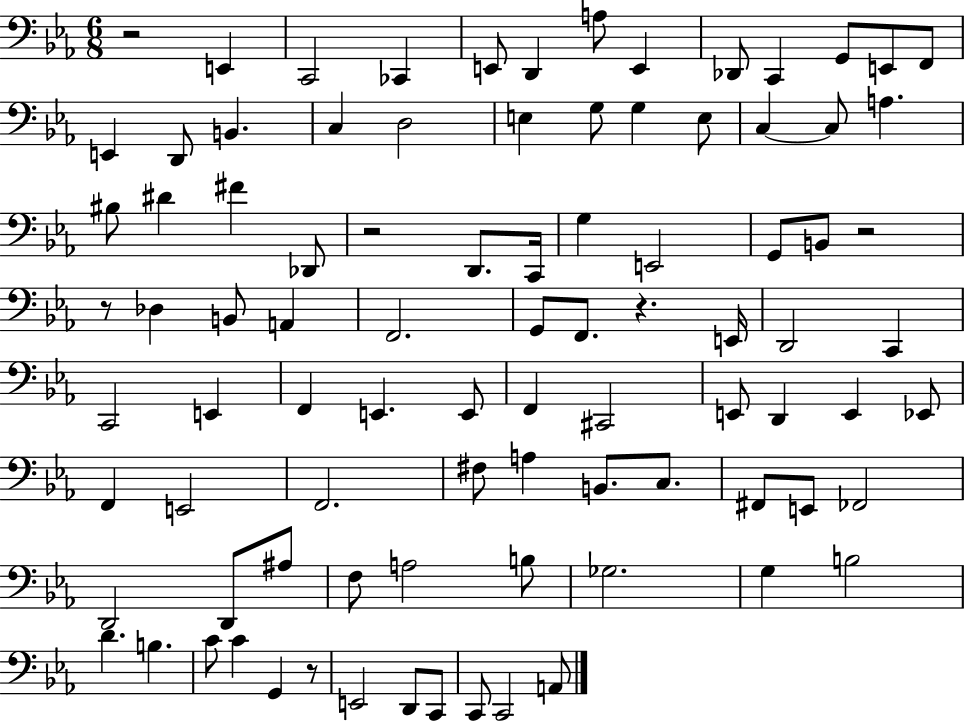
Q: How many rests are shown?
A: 6